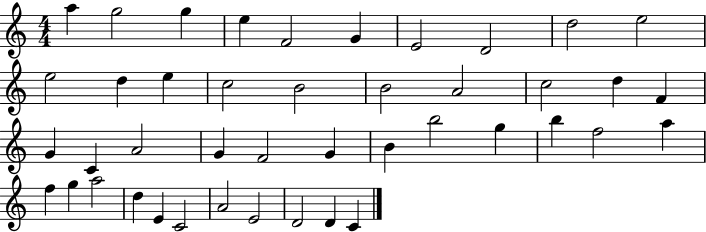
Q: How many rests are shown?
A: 0